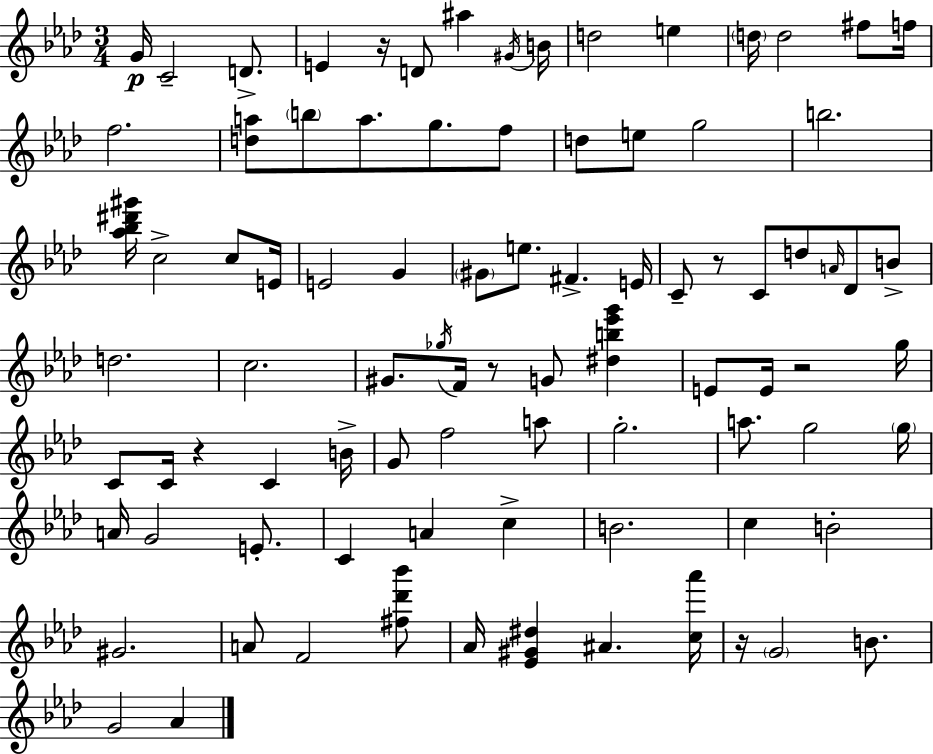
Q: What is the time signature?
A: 3/4